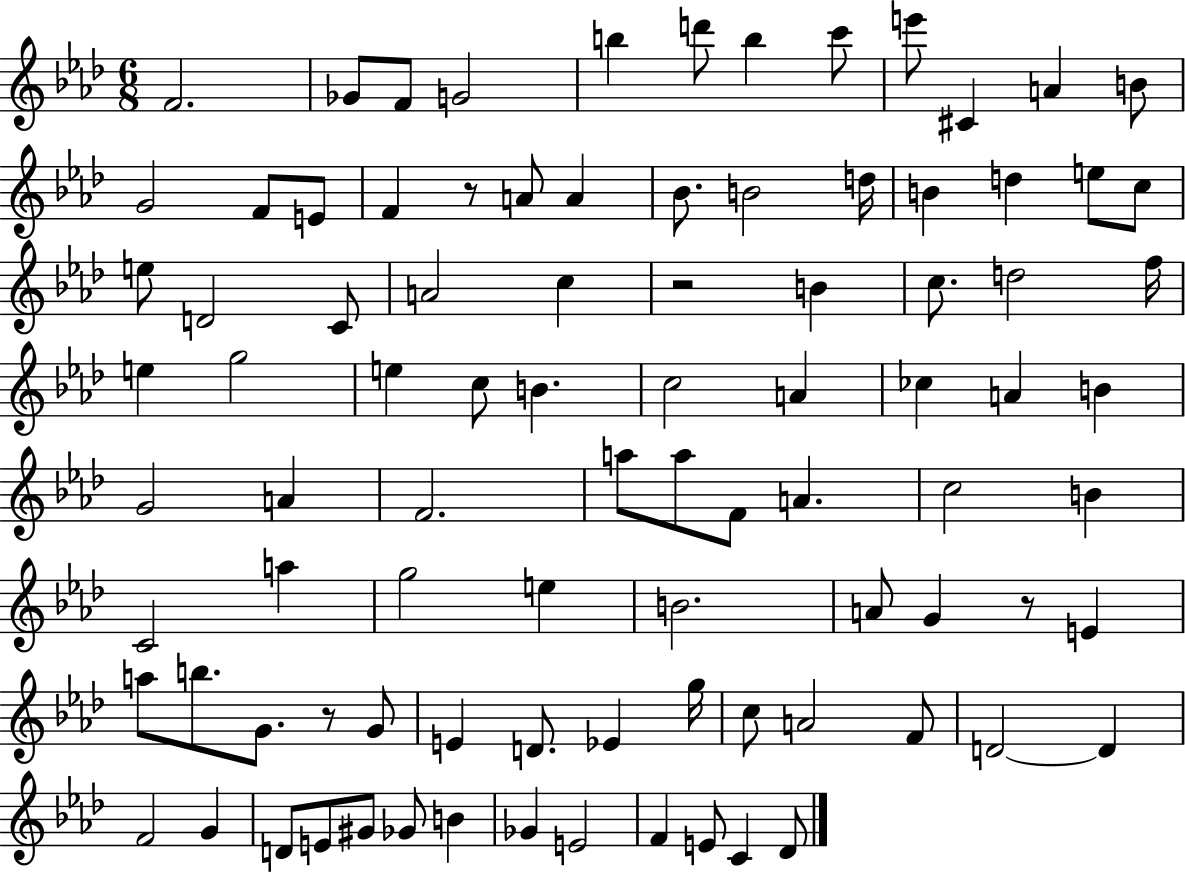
{
  \clef treble
  \numericTimeSignature
  \time 6/8
  \key aes \major
  f'2. | ges'8 f'8 g'2 | b''4 d'''8 b''4 c'''8 | e'''8 cis'4 a'4 b'8 | \break g'2 f'8 e'8 | f'4 r8 a'8 a'4 | bes'8. b'2 d''16 | b'4 d''4 e''8 c''8 | \break e''8 d'2 c'8 | a'2 c''4 | r2 b'4 | c''8. d''2 f''16 | \break e''4 g''2 | e''4 c''8 b'4. | c''2 a'4 | ces''4 a'4 b'4 | \break g'2 a'4 | f'2. | a''8 a''8 f'8 a'4. | c''2 b'4 | \break c'2 a''4 | g''2 e''4 | b'2. | a'8 g'4 r8 e'4 | \break a''8 b''8. g'8. r8 g'8 | e'4 d'8. ees'4 g''16 | c''8 a'2 f'8 | d'2~ d'4 | \break f'2 g'4 | d'8 e'8 gis'8 ges'8 b'4 | ges'4 e'2 | f'4 e'8 c'4 des'8 | \break \bar "|."
}